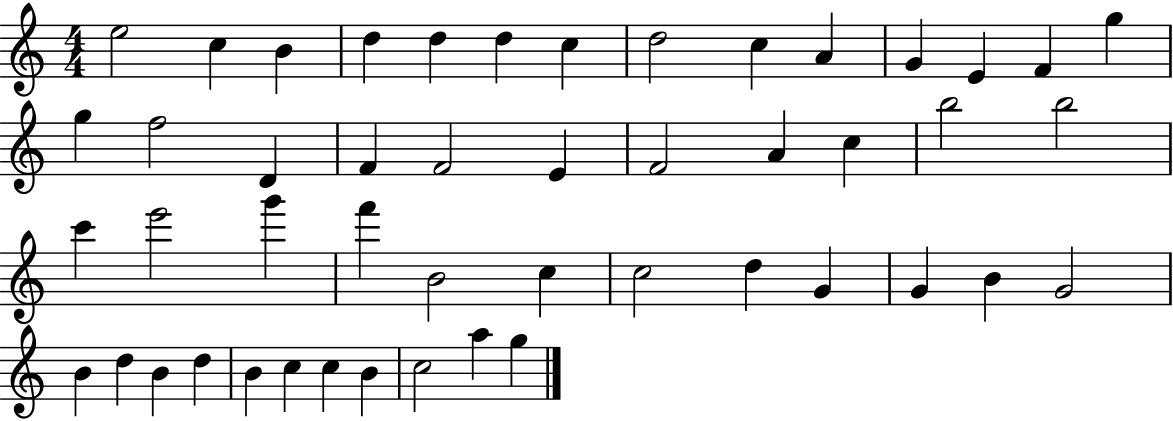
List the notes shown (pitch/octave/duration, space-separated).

E5/h C5/q B4/q D5/q D5/q D5/q C5/q D5/h C5/q A4/q G4/q E4/q F4/q G5/q G5/q F5/h D4/q F4/q F4/h E4/q F4/h A4/q C5/q B5/h B5/h C6/q E6/h G6/q F6/q B4/h C5/q C5/h D5/q G4/q G4/q B4/q G4/h B4/q D5/q B4/q D5/q B4/q C5/q C5/q B4/q C5/h A5/q G5/q